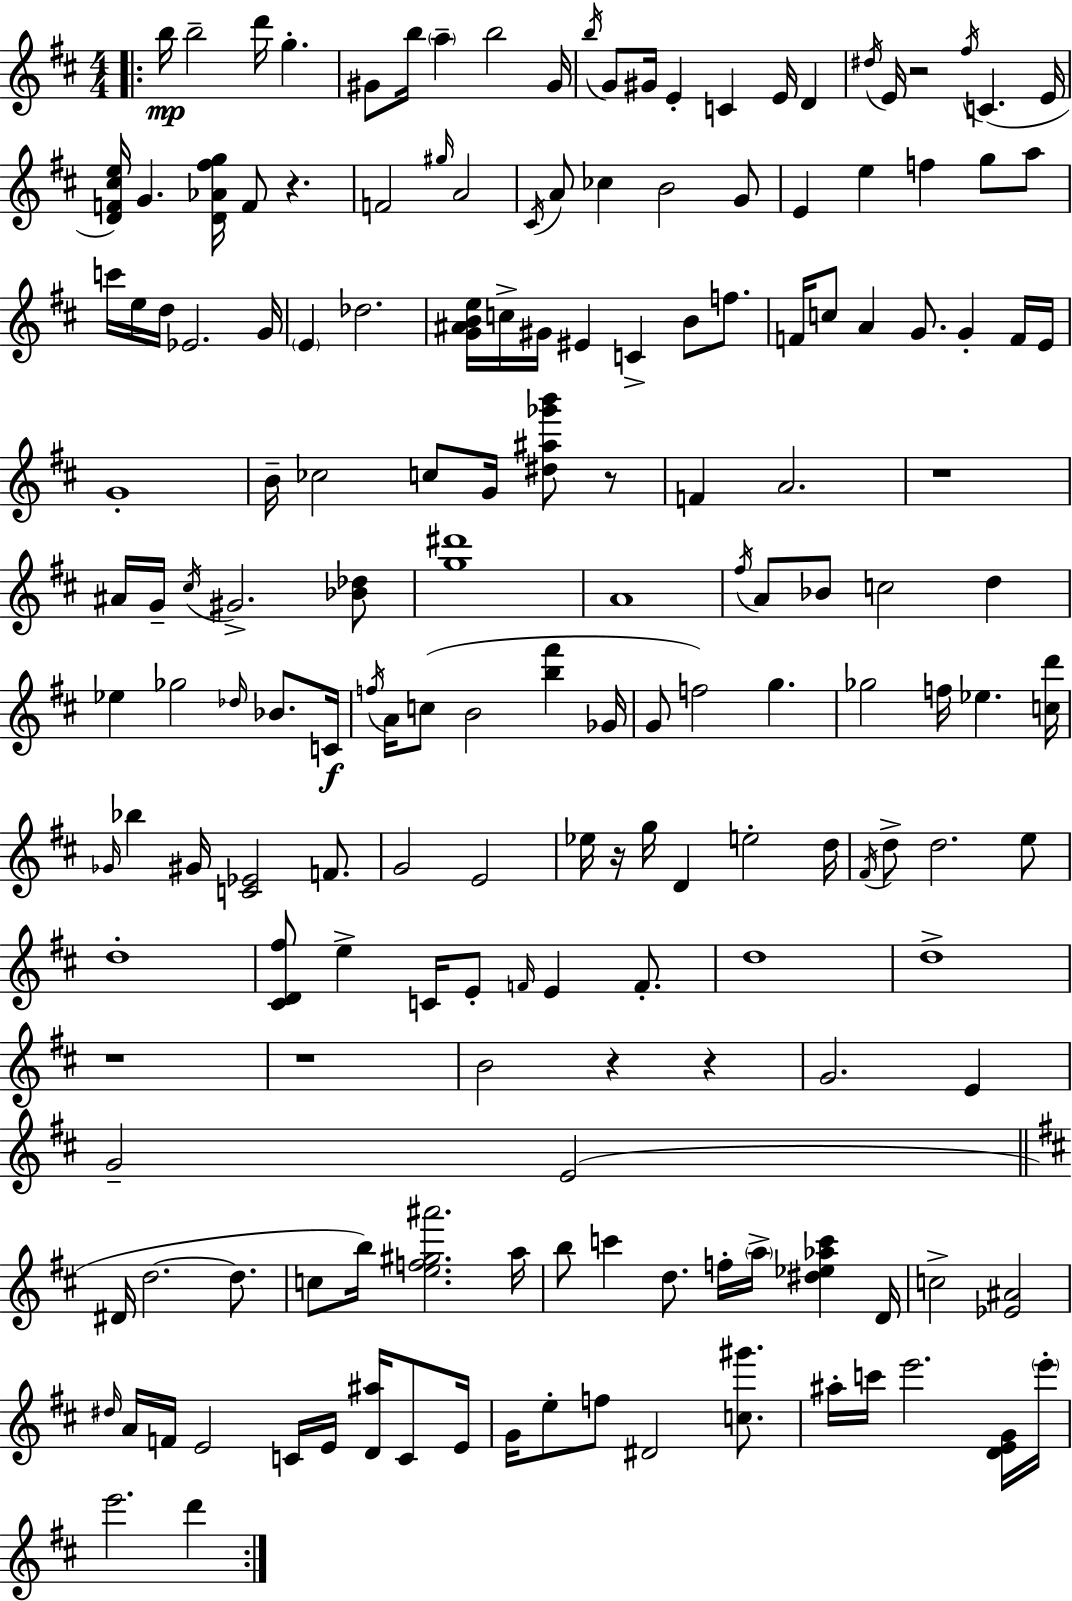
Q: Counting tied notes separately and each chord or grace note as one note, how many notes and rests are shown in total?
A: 174